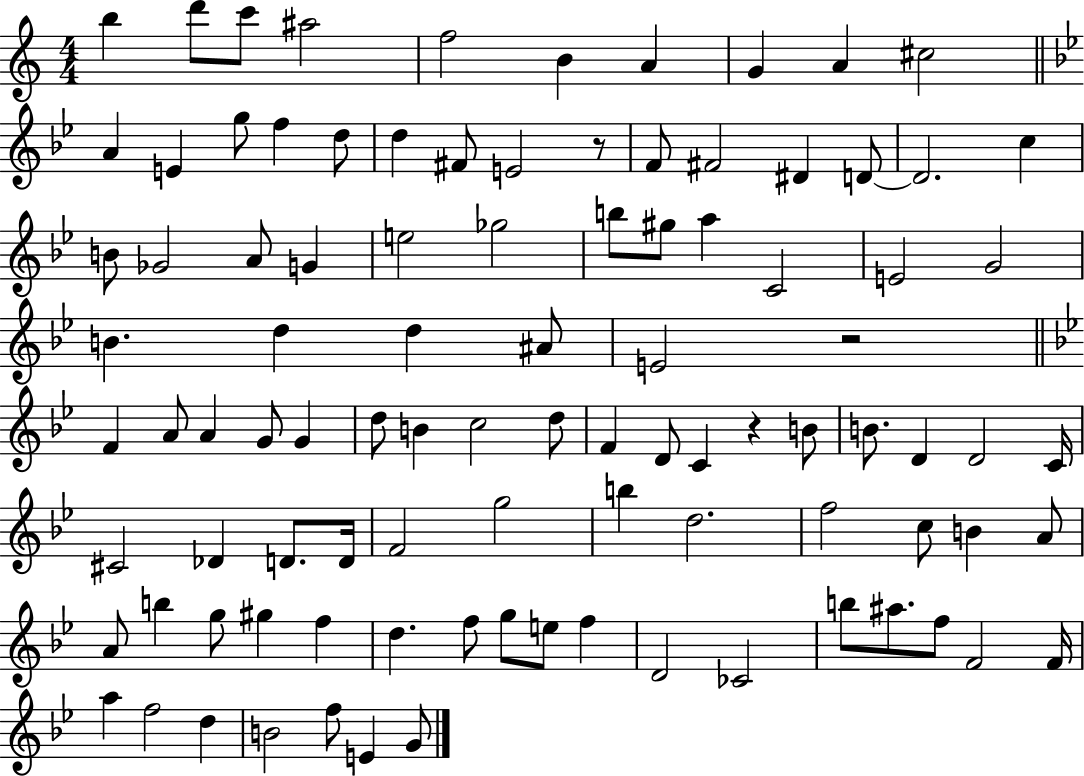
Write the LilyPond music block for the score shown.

{
  \clef treble
  \numericTimeSignature
  \time 4/4
  \key c \major
  b''4 d'''8 c'''8 ais''2 | f''2 b'4 a'4 | g'4 a'4 cis''2 | \bar "||" \break \key g \minor a'4 e'4 g''8 f''4 d''8 | d''4 fis'8 e'2 r8 | f'8 fis'2 dis'4 d'8~ | d'2. c''4 | \break b'8 ges'2 a'8 g'4 | e''2 ges''2 | b''8 gis''8 a''4 c'2 | e'2 g'2 | \break b'4. d''4 d''4 ais'8 | e'2 r2 | \bar "||" \break \key bes \major f'4 a'8 a'4 g'8 g'4 | d''8 b'4 c''2 d''8 | f'4 d'8 c'4 r4 b'8 | b'8. d'4 d'2 c'16 | \break cis'2 des'4 d'8. d'16 | f'2 g''2 | b''4 d''2. | f''2 c''8 b'4 a'8 | \break a'8 b''4 g''8 gis''4 f''4 | d''4. f''8 g''8 e''8 f''4 | d'2 ces'2 | b''8 ais''8. f''8 f'2 f'16 | \break a''4 f''2 d''4 | b'2 f''8 e'4 g'8 | \bar "|."
}